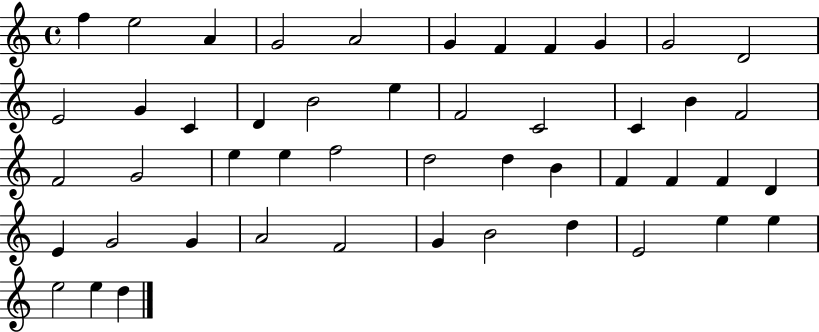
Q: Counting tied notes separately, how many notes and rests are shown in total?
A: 48